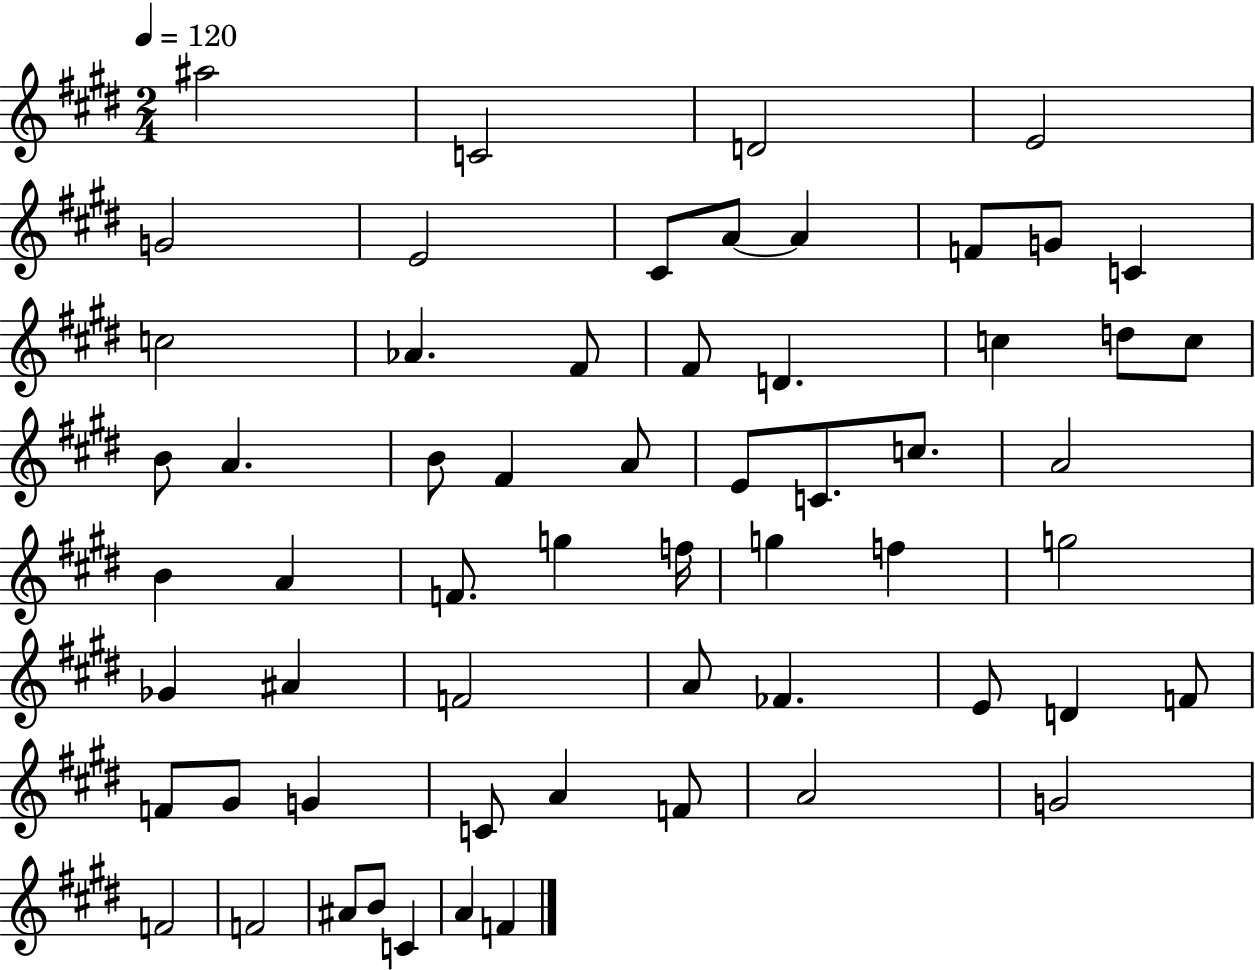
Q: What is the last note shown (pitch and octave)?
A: F4